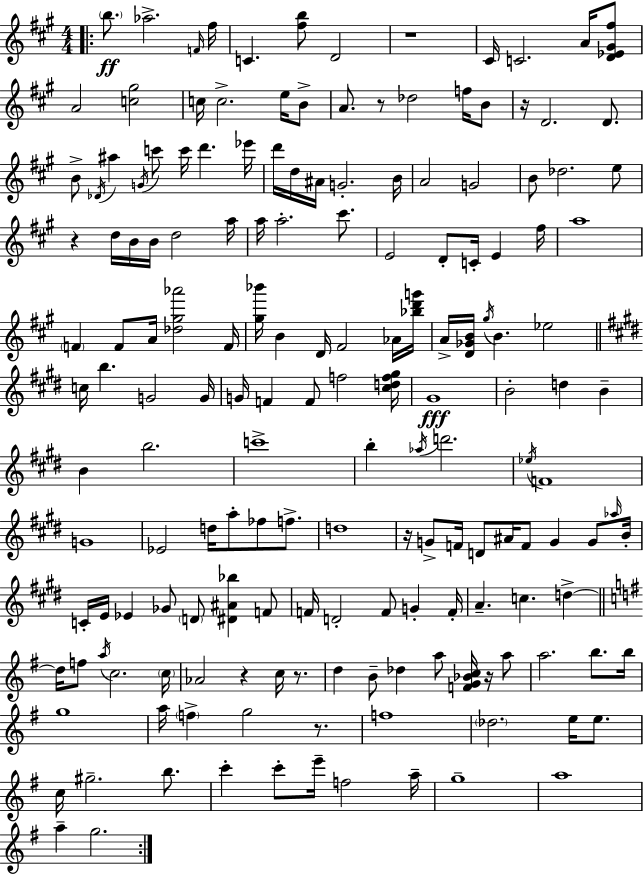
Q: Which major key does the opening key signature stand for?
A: A major